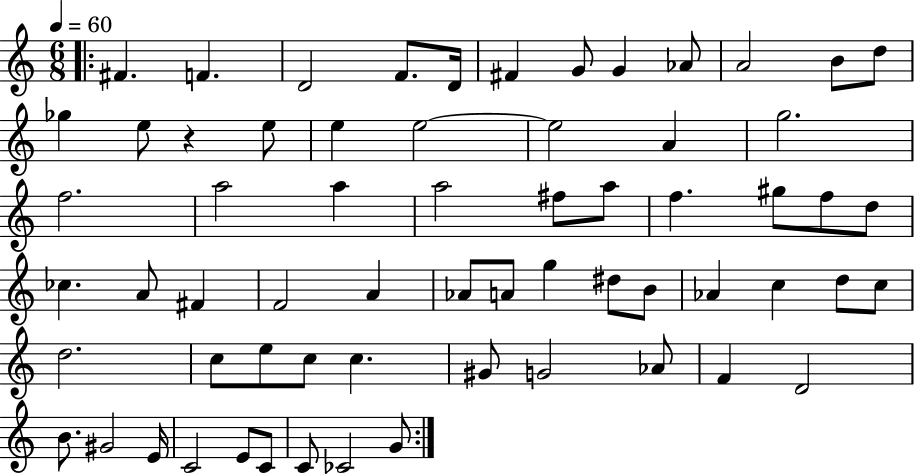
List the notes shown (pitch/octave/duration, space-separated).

F#4/q. F4/q. D4/h F4/e. D4/s F#4/q G4/e G4/q Ab4/e A4/h B4/e D5/e Gb5/q E5/e R/q E5/e E5/q E5/h E5/h A4/q G5/h. F5/h. A5/h A5/q A5/h F#5/e A5/e F5/q. G#5/e F5/e D5/e Cb5/q. A4/e F#4/q F4/h A4/q Ab4/e A4/e G5/q D#5/e B4/e Ab4/q C5/q D5/e C5/e D5/h. C5/e E5/e C5/e C5/q. G#4/e G4/h Ab4/e F4/q D4/h B4/e. G#4/h E4/s C4/h E4/e C4/e C4/e Cb4/h G4/e